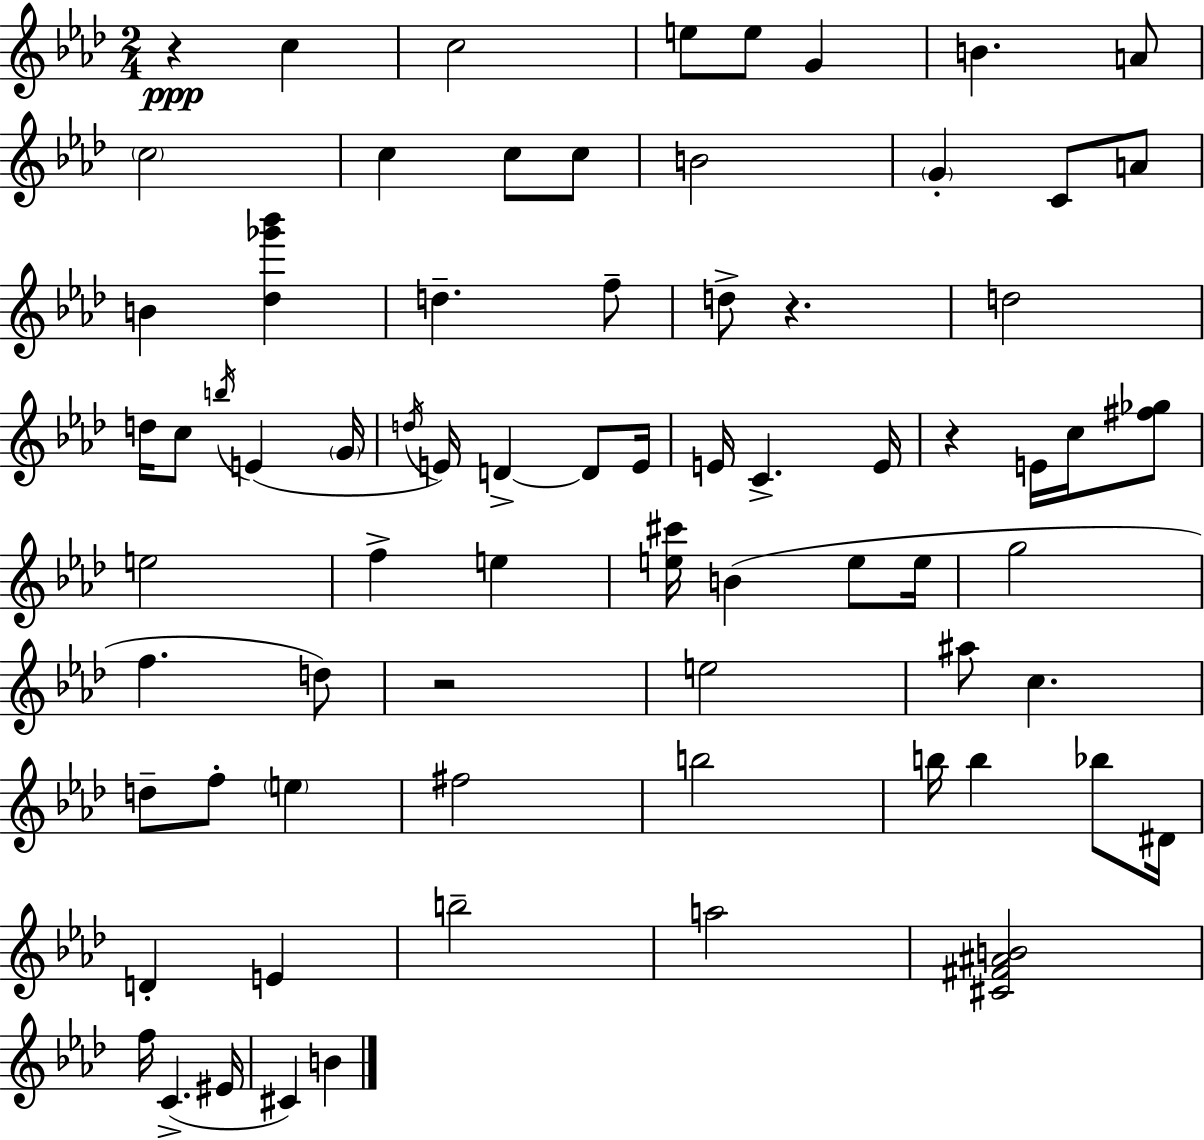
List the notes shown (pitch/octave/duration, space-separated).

R/q C5/q C5/h E5/e E5/e G4/q B4/q. A4/e C5/h C5/q C5/e C5/e B4/h G4/q C4/e A4/e B4/q [Db5,Gb6,Bb6]/q D5/q. F5/e D5/e R/q. D5/h D5/s C5/e {B5/s} E4/q G4/s {D5/s} E4/s D4/q D4/e E4/s E4/s C4/q. E4/s R/q E4/s C5/s [F#5,Gb5]/e E5/h F5/q E5/q [E5,C#6]/s B4/q E5/e E5/s G5/h F5/q. D5/e R/h E5/h A#5/e C5/q. D5/e F5/e E5/q F#5/h B5/h B5/s B5/q Bb5/e D#4/s D4/q E4/q B5/h A5/h [C#4,F#4,A#4,B4]/h F5/s C4/q. E#4/s C#4/q B4/q